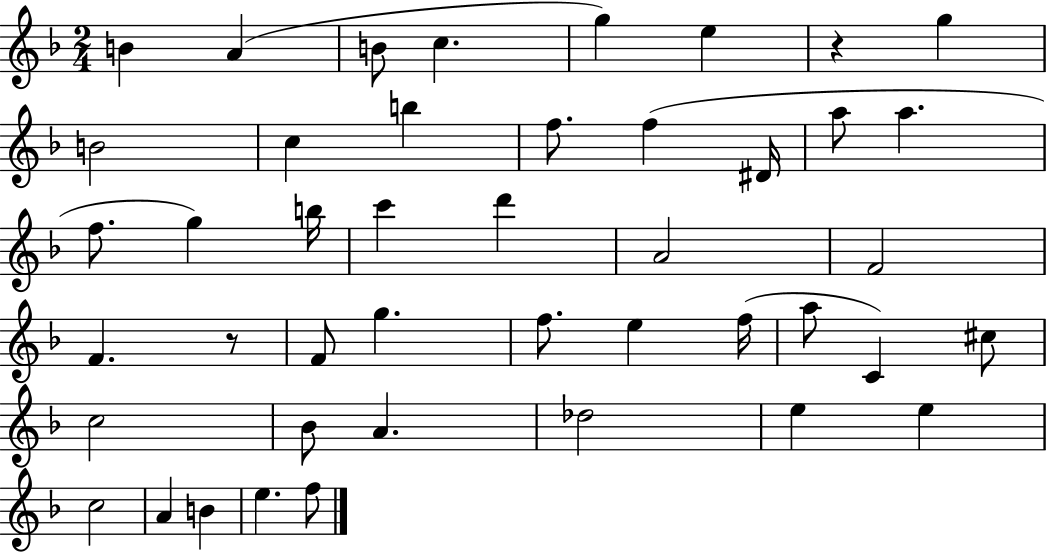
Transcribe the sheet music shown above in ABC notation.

X:1
T:
M:2/4
L:1/8
K:F
=B2 (A2 | =B c3 | g2) e2 | z2 g2 |
=B4 | c2 =b2 | f3/2 (f2 ^D/2 | a a3 |
f3/2 g2) =b/2 | c'2 d'2 | A4 | F4 |
F3 z | F g3 | f3/2 e2 (f/2 | a C2) ^c |
c4 | B A3 | _d4 | e2 e2 |
c4 | A2 =B2 | e3 f |]